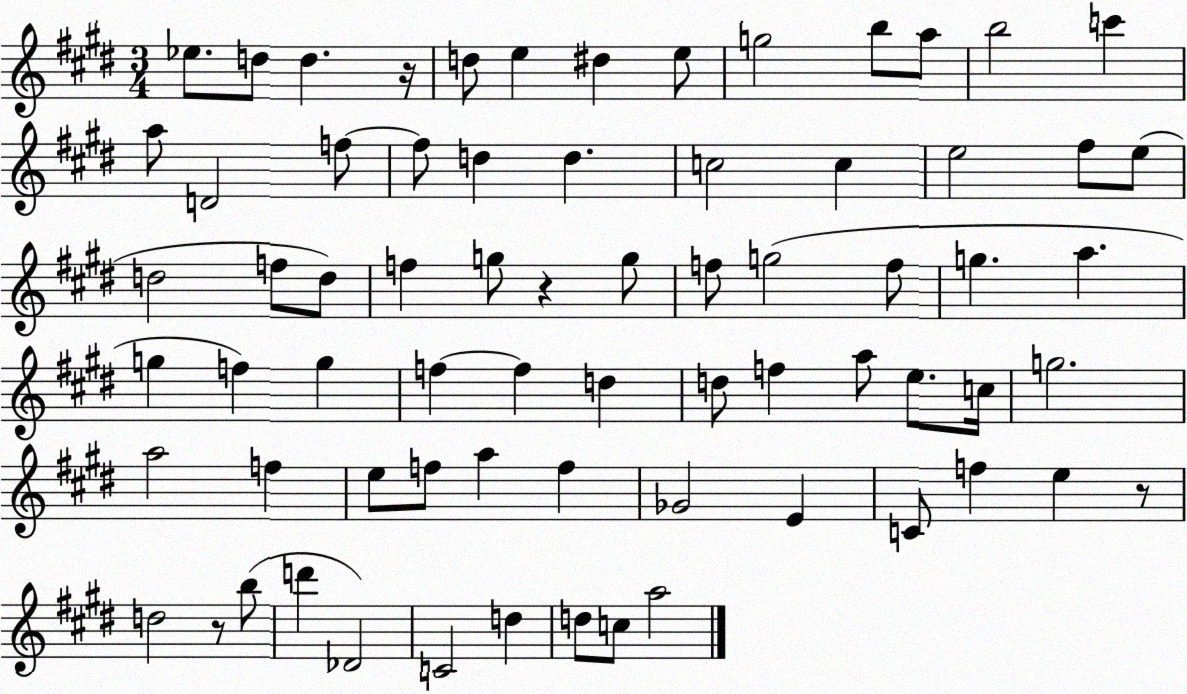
X:1
T:
M:3/4
L:1/8
K:E
_e3/2 =d =d3 z/2 | =d e2 ^d2 e | =g4 b a | b4 =c'2 |
a =D4 =f- | =f =d2 =d3 | =c4 =c2 | e4 f (e |
=d4 =f =d) | =f2 =g z2 =g | =f (=g4 =f | =g3 a3 |
=g2 =f2) =g2 | =f2- =f2 =d2 | =d =f2 a e3/2 =c/2 | =g6 |
a4 =f2 | e =f a2 =f2 | _G4 E2 | =C =f2 e2 z |
=d4 z (b | =d'2 _D4) | =C4 =d2 | =d =c a4 |]